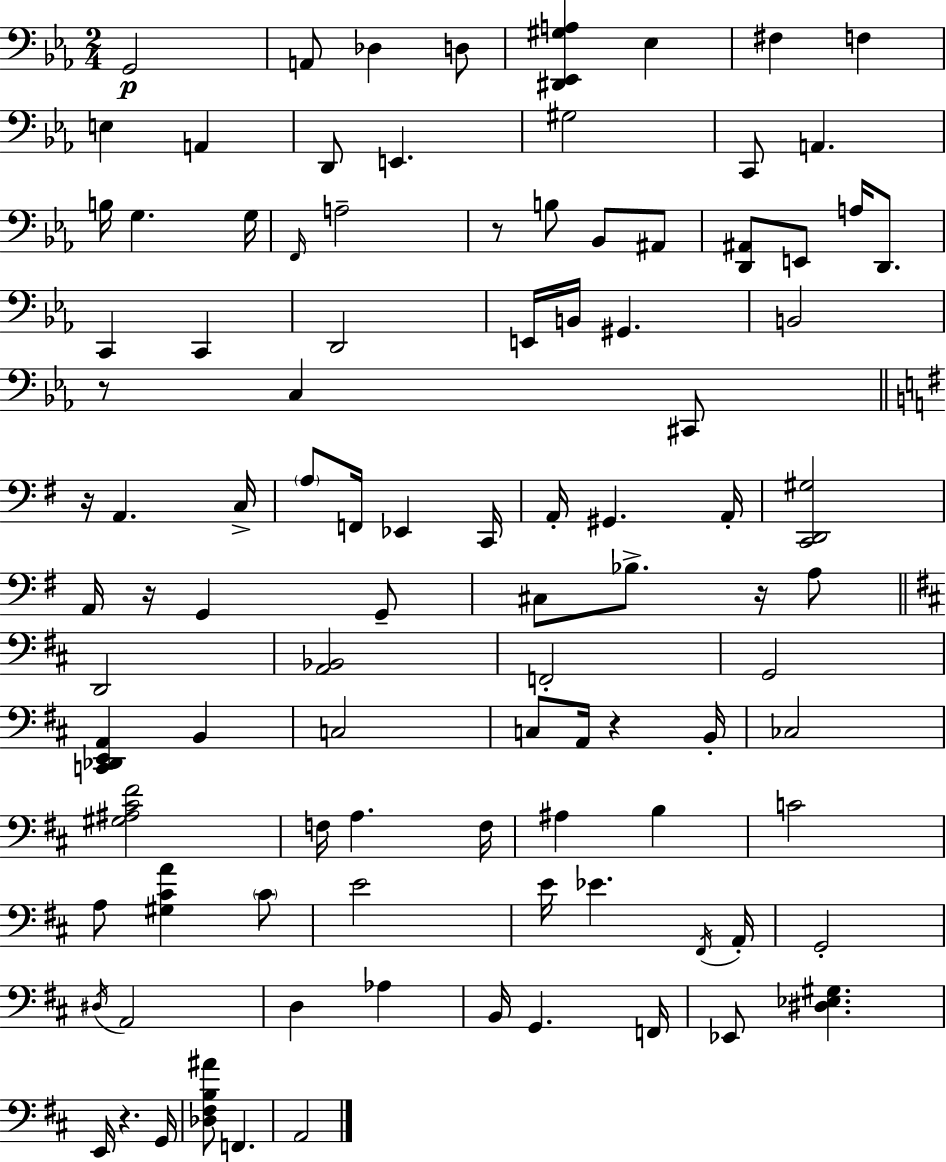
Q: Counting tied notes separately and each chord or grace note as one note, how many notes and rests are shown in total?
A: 100